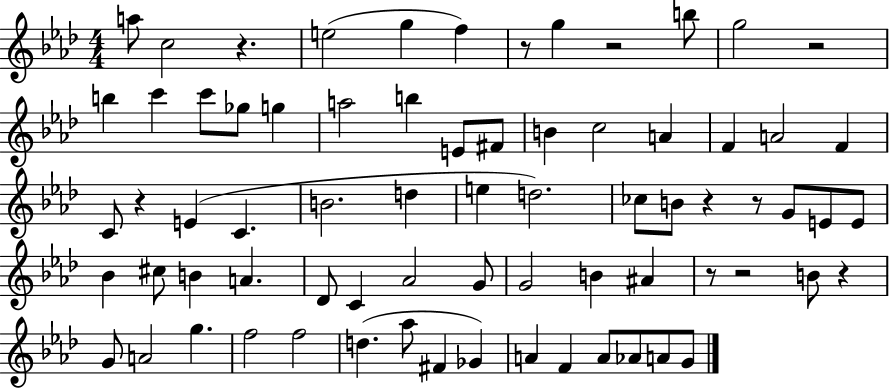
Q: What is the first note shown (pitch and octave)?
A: A5